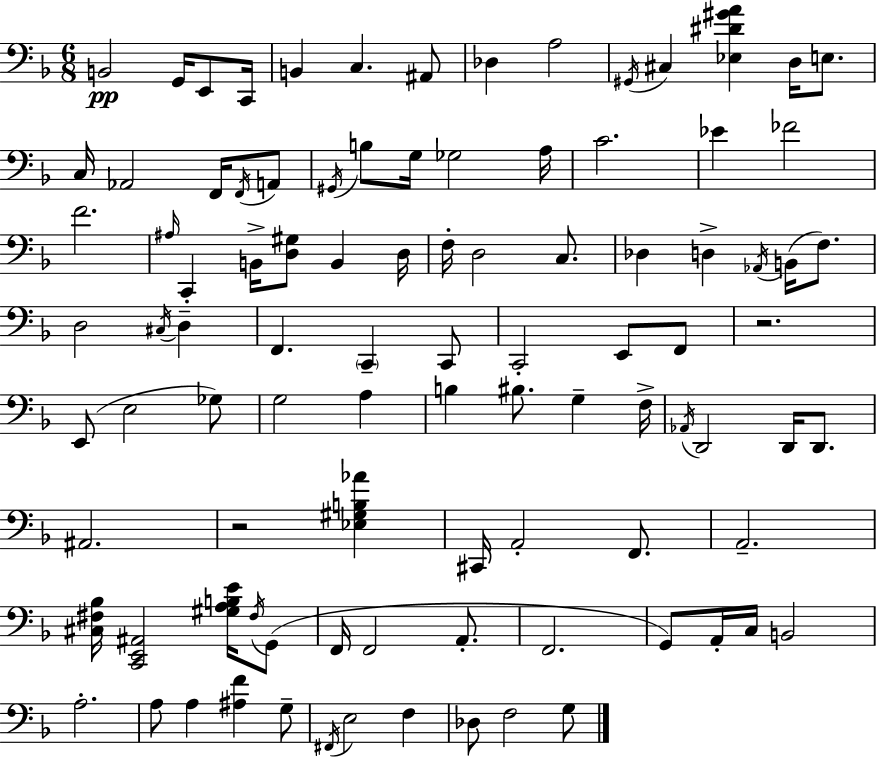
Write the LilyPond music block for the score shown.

{
  \clef bass
  \numericTimeSignature
  \time 6/8
  \key f \major
  b,2\pp g,16 e,8 c,16 | b,4 c4. ais,8 | des4 a2 | \acciaccatura { gis,16 } cis4 <ees dis' gis' a'>4 d16 e8. | \break c16 aes,2 f,16 \acciaccatura { f,16 } a,8 | \acciaccatura { gis,16 } b8 g16 ges2 a16 | c'2. | ees'4 fes'2 | \break f'2. | \grace { ais16 } c,4-. b,16-> <d gis>8 b,4 d16 | f16-. d2 c8. | des4 d4-> \acciaccatura { aes,16 }( b,16 f8.) | \break d2 \acciaccatura { cis16 } d4-- | f,4. \parenthesize c,4-- c,8 | c,2-. e,8 f,8 | r2. | \break e,8( e2 ges8) | g2 a4 | b4 bis8. g4-- f16-> | \acciaccatura { aes,16 } d,2 d,16 d,8. | \break ais,2. | r2 <ees gis b aes'>4 | cis,16 a,2-. f,8. | a,2.-- | \break <cis fis bes>16 <c, e, ais,>2 <gis a b e'>16 \acciaccatura { fis16 } g,8( | f,16 f,2 a,8.-. | f,2. | g,8) a,16-. c16 b,2 | \break a2.-. | a8 a4 <ais f'>4 g8-- | \acciaccatura { fis,16 } e2 f4 | des8 f2 g8 | \break \bar "|."
}